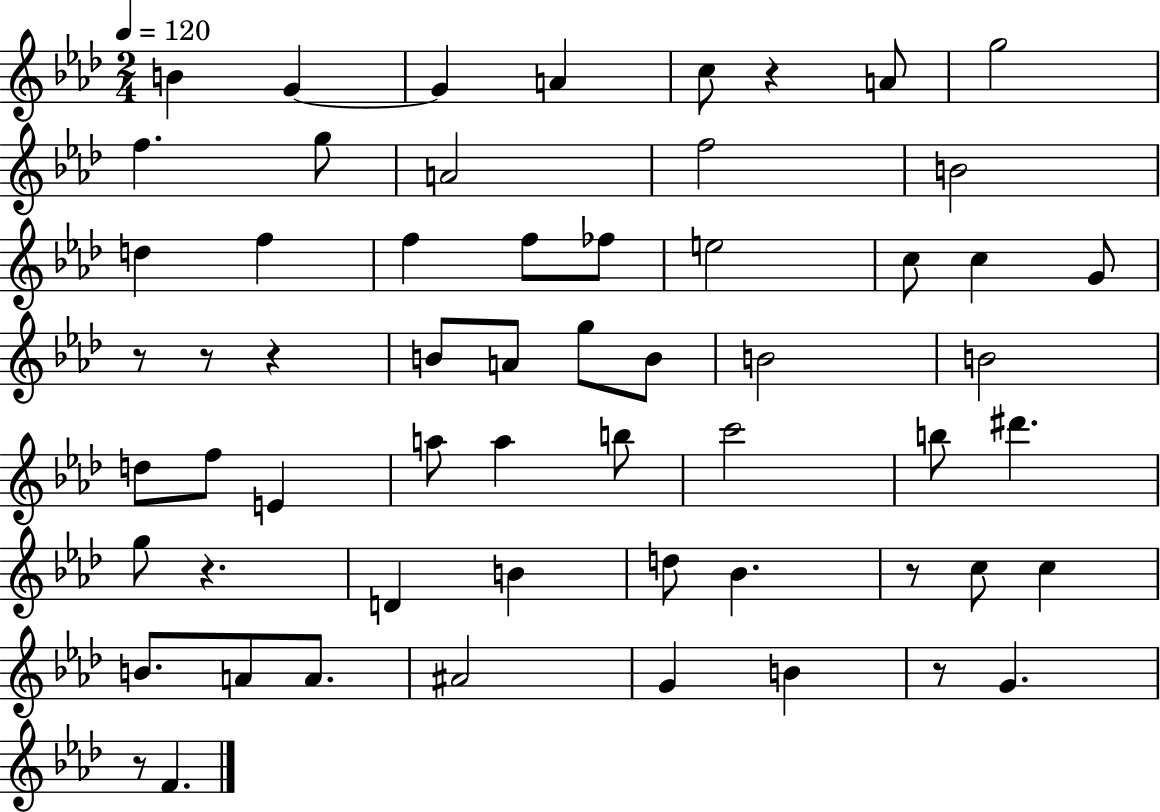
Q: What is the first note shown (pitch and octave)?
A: B4